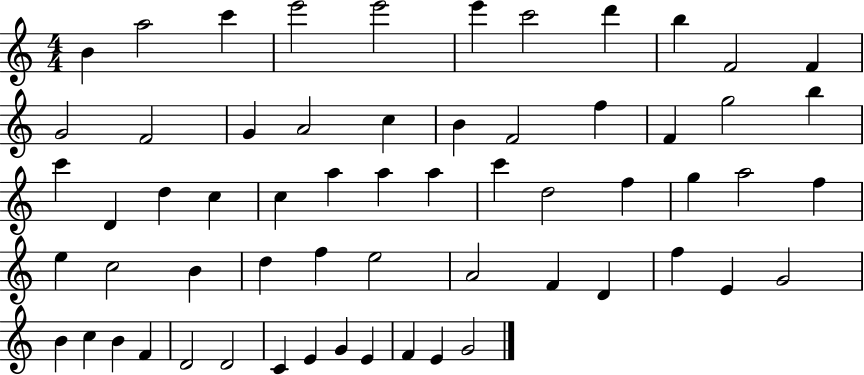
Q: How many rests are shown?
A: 0